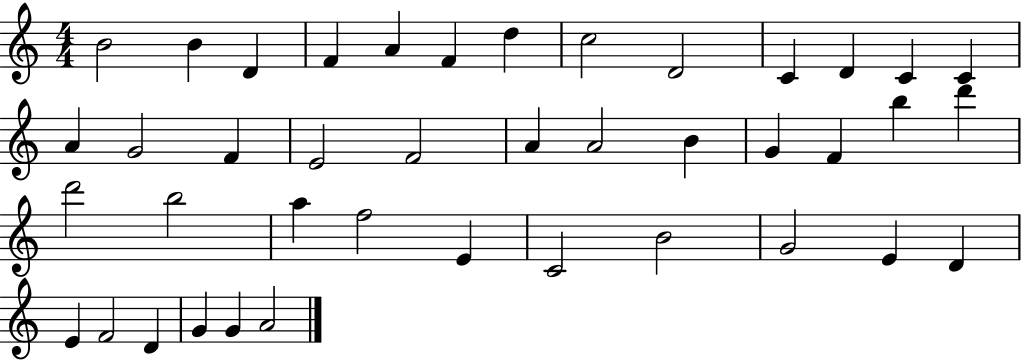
{
  \clef treble
  \numericTimeSignature
  \time 4/4
  \key c \major
  b'2 b'4 d'4 | f'4 a'4 f'4 d''4 | c''2 d'2 | c'4 d'4 c'4 c'4 | \break a'4 g'2 f'4 | e'2 f'2 | a'4 a'2 b'4 | g'4 f'4 b''4 d'''4 | \break d'''2 b''2 | a''4 f''2 e'4 | c'2 b'2 | g'2 e'4 d'4 | \break e'4 f'2 d'4 | g'4 g'4 a'2 | \bar "|."
}